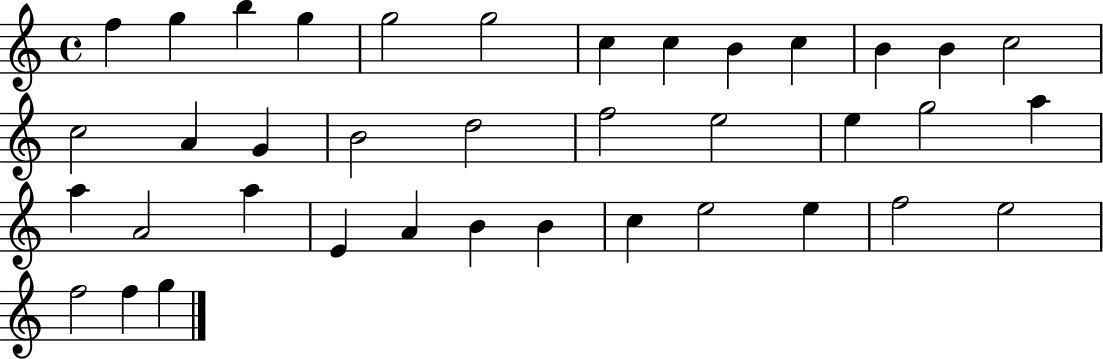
{
  \clef treble
  \time 4/4
  \defaultTimeSignature
  \key c \major
  f''4 g''4 b''4 g''4 | g''2 g''2 | c''4 c''4 b'4 c''4 | b'4 b'4 c''2 | \break c''2 a'4 g'4 | b'2 d''2 | f''2 e''2 | e''4 g''2 a''4 | \break a''4 a'2 a''4 | e'4 a'4 b'4 b'4 | c''4 e''2 e''4 | f''2 e''2 | \break f''2 f''4 g''4 | \bar "|."
}